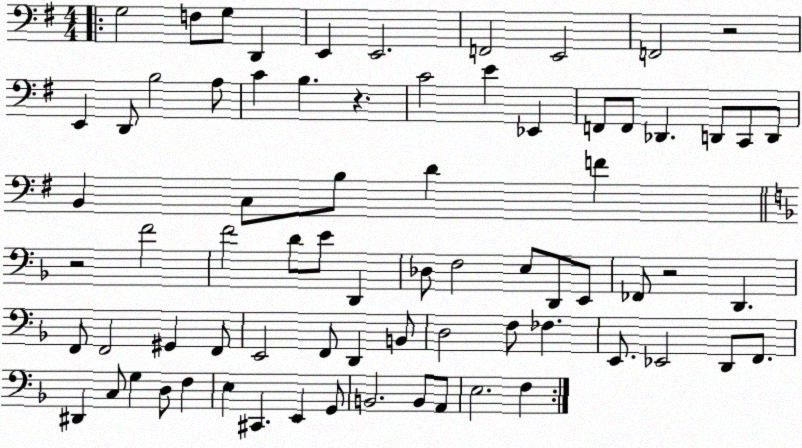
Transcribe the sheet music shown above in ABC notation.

X:1
T:
M:4/4
L:1/8
K:G clef=bass
|: G,4 =F, G, D,,2 | E,,2 E,,6 | =F,,4 E,,4 | =F,,4 z4 |
E,,2 D,, B,4 A, | C2 B,3 z3 | C4 E2 _E,,2 | =F,, =F,, _D,,3 =D,, C,, =D,, |
B,,2 C, B, D2 =F2 ||
K:F clef=bass
z4 F4 | F4 D E D,,2 | _D, F,4 E, =D,, E,, | _F,, z4 D,,3 |
F,, F,,4 ^G,,2 F,, | E,,4 F,, D,,2 =B,, | D,4 F, _F,3 | E,,3/2 _E,,4 D,, F,,3/2 |
^D,,2 C, G,2 =D, F,2 | E,2 ^C,,3 E,,2 G,, | =B,,6 =B,, A,, | E,6 F,2 :|